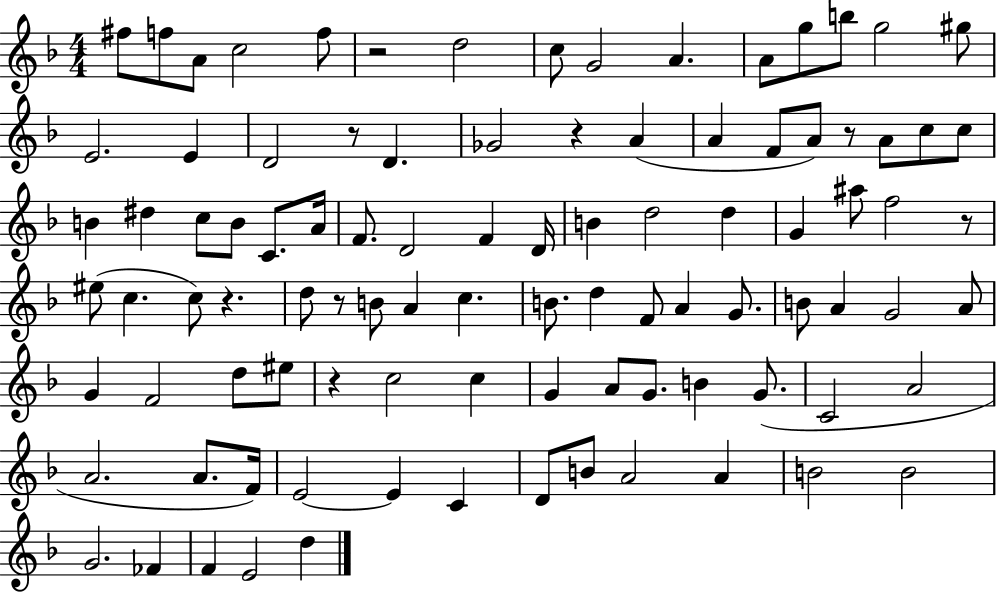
F#5/e F5/e A4/e C5/h F5/e R/h D5/h C5/e G4/h A4/q. A4/e G5/e B5/e G5/h G#5/e E4/h. E4/q D4/h R/e D4/q. Gb4/h R/q A4/q A4/q F4/e A4/e R/e A4/e C5/e C5/e B4/q D#5/q C5/e B4/e C4/e. A4/s F4/e. D4/h F4/q D4/s B4/q D5/h D5/q G4/q A#5/e F5/h R/e E#5/e C5/q. C5/e R/q. D5/e R/e B4/e A4/q C5/q. B4/e. D5/q F4/e A4/q G4/e. B4/e A4/q G4/h A4/e G4/q F4/h D5/e E#5/e R/q C5/h C5/q G4/q A4/e G4/e. B4/q G4/e. C4/h A4/h A4/h. A4/e. F4/s E4/h E4/q C4/q D4/e B4/e A4/h A4/q B4/h B4/h G4/h. Fb4/q F4/q E4/h D5/q